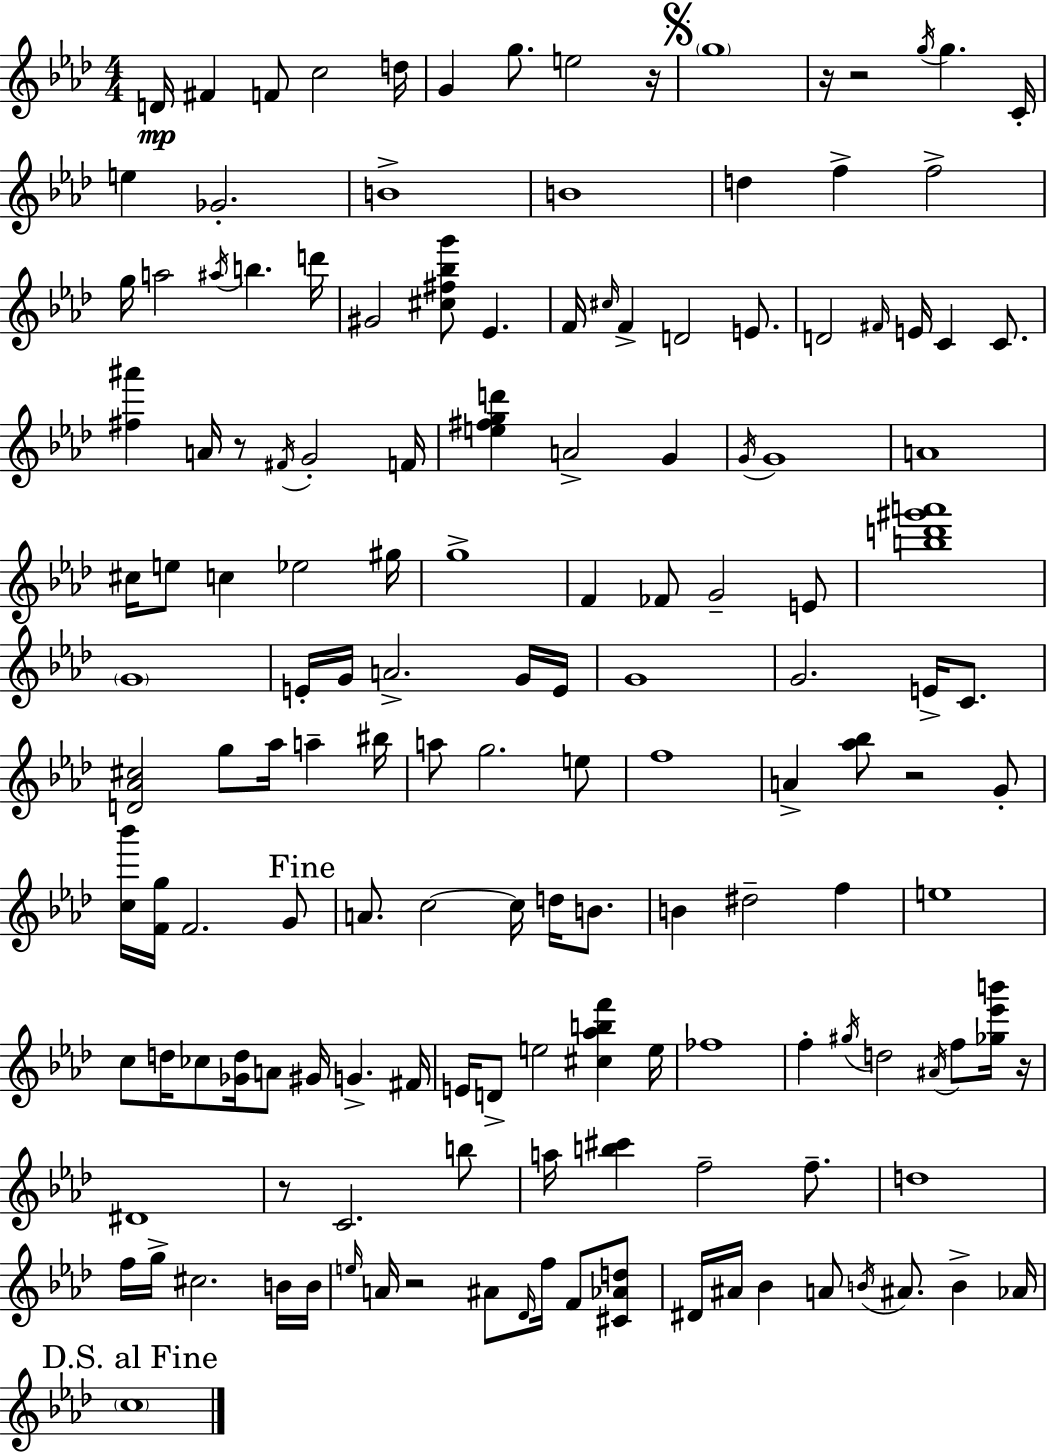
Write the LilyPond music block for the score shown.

{
  \clef treble
  \numericTimeSignature
  \time 4/4
  \key aes \major
  d'16\mp fis'4 f'8 c''2 d''16 | g'4 g''8. e''2 r16 | \mark \markup { \musicglyph "scripts.segno" } \parenthesize g''1 | r16 r2 \acciaccatura { g''16 } g''4. c'16-. | \break e''4 ges'2.-. | b'1-> | b'1 | d''4 f''4-> f''2-> | \break g''16 a''2 \acciaccatura { ais''16 } b''4. d'''16 | gis'2 <cis'' fis'' bes'' g'''>8 ees'4. | f'16 \grace { cis''16 } f'4-> d'2 e'8. | d'2 \grace { fis'16 } e'16 c'4 c'8. | \break <fis'' ais'''>4 a'16 r8 \acciaccatura { fis'16 } g'2-. f'16 | <e'' fis'' g'' d'''>4 a'2-> g'4 | \acciaccatura { g'16 } g'1 | a'1 | \break cis''16 e''8 c''4 ees''2 gis''16 | g''1-> | f'4 fes'8 g'2-- e'8 | <b'' d''' gis''' a'''>1 | \break \parenthesize g'1 | e'16-. g'16 a'2.-> g'16 e'16 | g'1 | g'2. e'16-> c'8. | \break <d' aes' cis''>2 g''8 aes''16 a''4-- bis''16 | a''8 g''2. e''8 | f''1 | a'4-> <aes'' bes''>8 r2 g'8-. | \break <c'' bes'''>16 <f' g''>16 f'2. g'8 | \once \override Score.RehearsalMark.break-visibility = #begin-of-line-invisible \once \override Score.RehearsalMark.self-alignment-X = #RIGHT \mark "Fine" a'8. c''2~ c''16 d''16 b'8. | b'4 dis''2-- f''4 | e''1 | \break c''8 d''16 ces''8 <ges' d''>16 a'8 gis'16 g'4.-> fis'16 | e'16 d'8-> e''2 <cis'' aes'' b'' f'''>4 e''16 | fes''1 | f''4-. \acciaccatura { gis''16 } d''2 \acciaccatura { ais'16 } f''8 <ges'' ees''' b'''>16 r16 | \break dis'1 | r8 c'2. b''8 | a''16 <b'' cis'''>4 f''2-- f''8.-- | d''1 | \break f''16 g''16-> cis''2. b'16 b'16 | \grace { e''16 } a'16 r2 ais'8 \grace { des'16 } f''16 f'8 <cis' aes' d''>8 | dis'16 ais'16 bes'4 a'8 \acciaccatura { b'16 } ais'8. b'4-> aes'16 | \parenthesize c''1 | \break \once \override Score.RehearsalMark.break-visibility = #begin-of-line-invisible \once \override Score.RehearsalMark.self-alignment-X = #RIGHT \mark "D.S. al Fine" \bar "|."
}